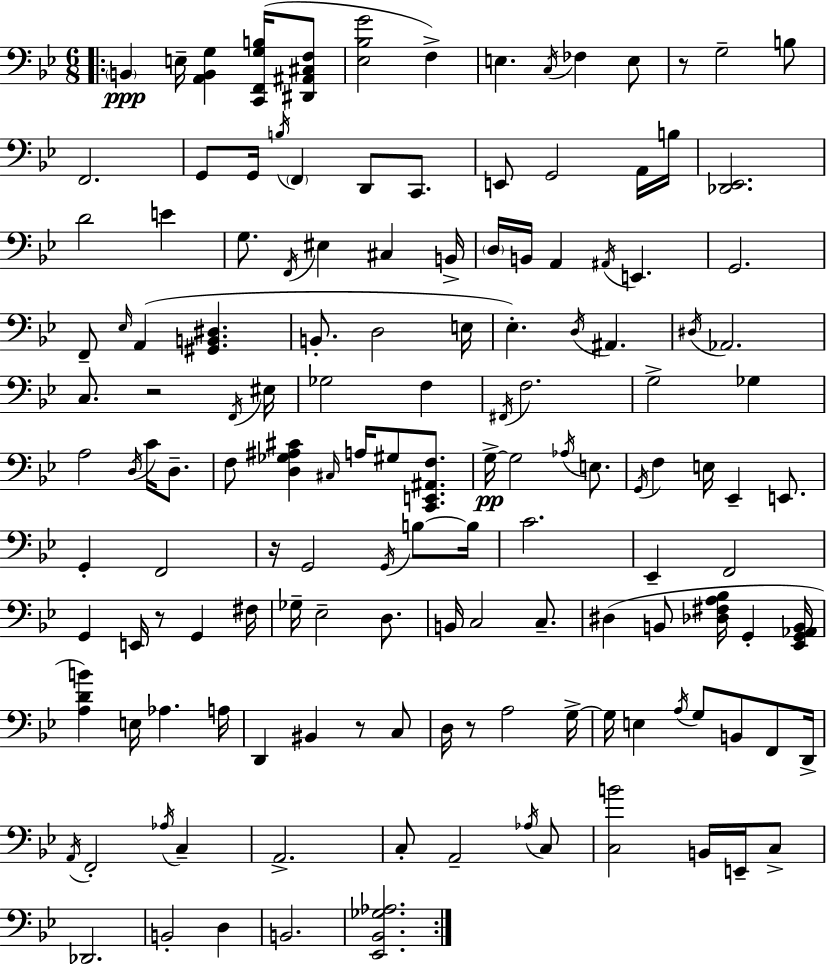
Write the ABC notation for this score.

X:1
T:
M:6/8
L:1/8
K:Gm clef=bass
|: !ppp!=B,,2 !tenuto!=E,/2 [A,,=B,,G,]2 ([C,,F,,G,=B,]/2 [^D,,^A,,^C,F,] | [E,B,G]4 !accent!F,2) | =E,3 {/C,/2} _F,2 =E, | z !tenuto!G,4 =B, |
F,,6 | G,, G,,/2 {/=B,/2} F,,2 D,, C,,3/2 | =E,, G,,4 A,,/2 =B,/2 | [_D,,E,,]6 |
D4 =E2 | G,3/2 {/F,,/2} ^E,2 ^C,2 !accent!=B,,/2 | D,/2 =B,,/2 A,,2 {/^A,,/2} =E,,3 | G,,6 |
!tenuto!F,, {E,/2} (A,,2 [^G,,=B,,^D,]3 | .=B,,3/2 D,4 =E,/2 | .E,3) {/D,/2} ^A,,3 | {/^D,/2} _A,,6 |
C,3/2 z4 {/F,,/2} ^E,/2 | _G,4 F,2 | {/^F,,/2} =F,6 | !accent!G,4 _G,2 |
A,4 {/D,/2} C/2 !tenuto!D,3/2 | F, [D,_G,^A,^C]2 {^C,/2} =A,/2 ^G, [=C,,=E,,^A,,F,]3/2 | !pp!!accent!G,/2- G,4 {/_A,/2} =E,3/2 | {/G,,/2} F,2 =E,/2 !tenuto!_E,,2 =E,,3/2 |
.G,,2 F,,4 | z/2 G,,4 {/G,,/2} =B,- =B,/2 | C6 | !tenuto!E,,2 F,,4 |
G,,2 =E,,/2 z G,,2 ^F,/2 | !tenuto!_G,/2 !tenuto!E,4 D,3/2 | =B,,/2 C,4 !tenuto!C,3/2 | (^D,2 =B,, [_D,^F,A,_B,]/2 .G,,2 [E,,G,,_A,,=B,,]/2 |
[A,D=B]2) =E,/2 _A,3 =A,/2 | D,,2 ^B,,2 z C, | D,/2 z A,4 !accent!G,/2- | G,/2 =E,2 {/A,/2} G, =B,, F,, !accent!D,,/2 |
{/A,,/2} .F,,4 {/_A,/2} !tenuto!C,2 | !accent!A,,6 | .C, !tenuto!A,,4 {/_A,/2} C, | [C,=B]4 =B,,/2 !tenuto!=E,,/2 !accent!C, |
_D,,6 | .=B,,4 D,2 | =B,,6 | [E,,B,,_G,_A,]6 :|